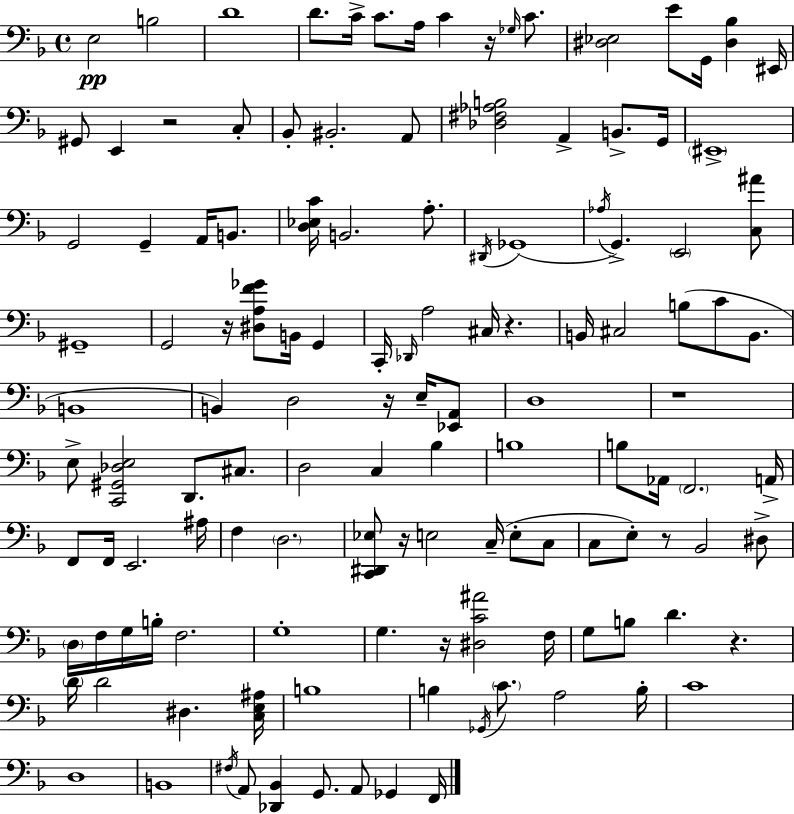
X:1
T:
M:C
L:1/8
K:F clef=bass
!pp!E,4 =B,4 | D8 | D3/2 !accent!C/2 C3/2 A,/2 C2 z/2 {_G,/2} C3/2 | [^D,_E,]4 =E G,,/2 [^D,B,]2 ^E,,/2 |
^G,, E,,2 z4 .C, | .B,, .^B,,6 A,, | [_D,^F,_A,=B,]4 !accent!=A,,2 !accent!=B,,3/2 G,,/2 | !accent!^E,,8 |
G,,4 !tenuto!G,,2 A,,/2 =B,,3/2 | [D,_E,C]/2 =B,,6 .A,3/2 | {/^D,,/2} (_G,,8 | {/_A,/2} !accent!G,,3) E,,4 [C,^A] |
!tenuto!^G,,8 | G,,4 z/2 [^D,A,F_G] =B,,/2 =G,,2 | .C,,/2 {_D,,/2} A,4 ^C,/2 z3 | =B,,/2 ^C,4 (=B, =C =B,,3/2 |
=B,,8 | =B,,2) D,4 z/2 !tenuto!E,/2 [_E,,A,,] | D,8 | z8 |
!accent!E, [C,,^G,,_D,E,]4 =D,,3/2 ^C,3/2 | D,4 C,2 B,2 | =B,8 | =B, _A,,/2 F,,6 !accent!=A,,/2 |
F,, F,,/2 E,,6 ^A,/2 | F,2 D,6 | [C,,^D,,_E,] z/2 =E,4 (!tenuto!C,/2 .=E, C, | C, .E,) z B,,4 !accent!^D, |
D,/2 F,/2 G,/2 .=B,/2 F,6 | .G,8 | G,3 z/2 [^D,C^A]4 F,/2 | G, =B, D3 z3 |
D/2 D4 ^D,3 [C,E,^A,]/2 | =B,8 | =B,2 {/_G,,/2} C3/2 A,4 .=B,/2 | C8 |
D,8 | =B,,8 | {/^F,/2} A,, [_D,,B,,]2 G,,3/2 A,, _G,,2 =F,,/2 |]